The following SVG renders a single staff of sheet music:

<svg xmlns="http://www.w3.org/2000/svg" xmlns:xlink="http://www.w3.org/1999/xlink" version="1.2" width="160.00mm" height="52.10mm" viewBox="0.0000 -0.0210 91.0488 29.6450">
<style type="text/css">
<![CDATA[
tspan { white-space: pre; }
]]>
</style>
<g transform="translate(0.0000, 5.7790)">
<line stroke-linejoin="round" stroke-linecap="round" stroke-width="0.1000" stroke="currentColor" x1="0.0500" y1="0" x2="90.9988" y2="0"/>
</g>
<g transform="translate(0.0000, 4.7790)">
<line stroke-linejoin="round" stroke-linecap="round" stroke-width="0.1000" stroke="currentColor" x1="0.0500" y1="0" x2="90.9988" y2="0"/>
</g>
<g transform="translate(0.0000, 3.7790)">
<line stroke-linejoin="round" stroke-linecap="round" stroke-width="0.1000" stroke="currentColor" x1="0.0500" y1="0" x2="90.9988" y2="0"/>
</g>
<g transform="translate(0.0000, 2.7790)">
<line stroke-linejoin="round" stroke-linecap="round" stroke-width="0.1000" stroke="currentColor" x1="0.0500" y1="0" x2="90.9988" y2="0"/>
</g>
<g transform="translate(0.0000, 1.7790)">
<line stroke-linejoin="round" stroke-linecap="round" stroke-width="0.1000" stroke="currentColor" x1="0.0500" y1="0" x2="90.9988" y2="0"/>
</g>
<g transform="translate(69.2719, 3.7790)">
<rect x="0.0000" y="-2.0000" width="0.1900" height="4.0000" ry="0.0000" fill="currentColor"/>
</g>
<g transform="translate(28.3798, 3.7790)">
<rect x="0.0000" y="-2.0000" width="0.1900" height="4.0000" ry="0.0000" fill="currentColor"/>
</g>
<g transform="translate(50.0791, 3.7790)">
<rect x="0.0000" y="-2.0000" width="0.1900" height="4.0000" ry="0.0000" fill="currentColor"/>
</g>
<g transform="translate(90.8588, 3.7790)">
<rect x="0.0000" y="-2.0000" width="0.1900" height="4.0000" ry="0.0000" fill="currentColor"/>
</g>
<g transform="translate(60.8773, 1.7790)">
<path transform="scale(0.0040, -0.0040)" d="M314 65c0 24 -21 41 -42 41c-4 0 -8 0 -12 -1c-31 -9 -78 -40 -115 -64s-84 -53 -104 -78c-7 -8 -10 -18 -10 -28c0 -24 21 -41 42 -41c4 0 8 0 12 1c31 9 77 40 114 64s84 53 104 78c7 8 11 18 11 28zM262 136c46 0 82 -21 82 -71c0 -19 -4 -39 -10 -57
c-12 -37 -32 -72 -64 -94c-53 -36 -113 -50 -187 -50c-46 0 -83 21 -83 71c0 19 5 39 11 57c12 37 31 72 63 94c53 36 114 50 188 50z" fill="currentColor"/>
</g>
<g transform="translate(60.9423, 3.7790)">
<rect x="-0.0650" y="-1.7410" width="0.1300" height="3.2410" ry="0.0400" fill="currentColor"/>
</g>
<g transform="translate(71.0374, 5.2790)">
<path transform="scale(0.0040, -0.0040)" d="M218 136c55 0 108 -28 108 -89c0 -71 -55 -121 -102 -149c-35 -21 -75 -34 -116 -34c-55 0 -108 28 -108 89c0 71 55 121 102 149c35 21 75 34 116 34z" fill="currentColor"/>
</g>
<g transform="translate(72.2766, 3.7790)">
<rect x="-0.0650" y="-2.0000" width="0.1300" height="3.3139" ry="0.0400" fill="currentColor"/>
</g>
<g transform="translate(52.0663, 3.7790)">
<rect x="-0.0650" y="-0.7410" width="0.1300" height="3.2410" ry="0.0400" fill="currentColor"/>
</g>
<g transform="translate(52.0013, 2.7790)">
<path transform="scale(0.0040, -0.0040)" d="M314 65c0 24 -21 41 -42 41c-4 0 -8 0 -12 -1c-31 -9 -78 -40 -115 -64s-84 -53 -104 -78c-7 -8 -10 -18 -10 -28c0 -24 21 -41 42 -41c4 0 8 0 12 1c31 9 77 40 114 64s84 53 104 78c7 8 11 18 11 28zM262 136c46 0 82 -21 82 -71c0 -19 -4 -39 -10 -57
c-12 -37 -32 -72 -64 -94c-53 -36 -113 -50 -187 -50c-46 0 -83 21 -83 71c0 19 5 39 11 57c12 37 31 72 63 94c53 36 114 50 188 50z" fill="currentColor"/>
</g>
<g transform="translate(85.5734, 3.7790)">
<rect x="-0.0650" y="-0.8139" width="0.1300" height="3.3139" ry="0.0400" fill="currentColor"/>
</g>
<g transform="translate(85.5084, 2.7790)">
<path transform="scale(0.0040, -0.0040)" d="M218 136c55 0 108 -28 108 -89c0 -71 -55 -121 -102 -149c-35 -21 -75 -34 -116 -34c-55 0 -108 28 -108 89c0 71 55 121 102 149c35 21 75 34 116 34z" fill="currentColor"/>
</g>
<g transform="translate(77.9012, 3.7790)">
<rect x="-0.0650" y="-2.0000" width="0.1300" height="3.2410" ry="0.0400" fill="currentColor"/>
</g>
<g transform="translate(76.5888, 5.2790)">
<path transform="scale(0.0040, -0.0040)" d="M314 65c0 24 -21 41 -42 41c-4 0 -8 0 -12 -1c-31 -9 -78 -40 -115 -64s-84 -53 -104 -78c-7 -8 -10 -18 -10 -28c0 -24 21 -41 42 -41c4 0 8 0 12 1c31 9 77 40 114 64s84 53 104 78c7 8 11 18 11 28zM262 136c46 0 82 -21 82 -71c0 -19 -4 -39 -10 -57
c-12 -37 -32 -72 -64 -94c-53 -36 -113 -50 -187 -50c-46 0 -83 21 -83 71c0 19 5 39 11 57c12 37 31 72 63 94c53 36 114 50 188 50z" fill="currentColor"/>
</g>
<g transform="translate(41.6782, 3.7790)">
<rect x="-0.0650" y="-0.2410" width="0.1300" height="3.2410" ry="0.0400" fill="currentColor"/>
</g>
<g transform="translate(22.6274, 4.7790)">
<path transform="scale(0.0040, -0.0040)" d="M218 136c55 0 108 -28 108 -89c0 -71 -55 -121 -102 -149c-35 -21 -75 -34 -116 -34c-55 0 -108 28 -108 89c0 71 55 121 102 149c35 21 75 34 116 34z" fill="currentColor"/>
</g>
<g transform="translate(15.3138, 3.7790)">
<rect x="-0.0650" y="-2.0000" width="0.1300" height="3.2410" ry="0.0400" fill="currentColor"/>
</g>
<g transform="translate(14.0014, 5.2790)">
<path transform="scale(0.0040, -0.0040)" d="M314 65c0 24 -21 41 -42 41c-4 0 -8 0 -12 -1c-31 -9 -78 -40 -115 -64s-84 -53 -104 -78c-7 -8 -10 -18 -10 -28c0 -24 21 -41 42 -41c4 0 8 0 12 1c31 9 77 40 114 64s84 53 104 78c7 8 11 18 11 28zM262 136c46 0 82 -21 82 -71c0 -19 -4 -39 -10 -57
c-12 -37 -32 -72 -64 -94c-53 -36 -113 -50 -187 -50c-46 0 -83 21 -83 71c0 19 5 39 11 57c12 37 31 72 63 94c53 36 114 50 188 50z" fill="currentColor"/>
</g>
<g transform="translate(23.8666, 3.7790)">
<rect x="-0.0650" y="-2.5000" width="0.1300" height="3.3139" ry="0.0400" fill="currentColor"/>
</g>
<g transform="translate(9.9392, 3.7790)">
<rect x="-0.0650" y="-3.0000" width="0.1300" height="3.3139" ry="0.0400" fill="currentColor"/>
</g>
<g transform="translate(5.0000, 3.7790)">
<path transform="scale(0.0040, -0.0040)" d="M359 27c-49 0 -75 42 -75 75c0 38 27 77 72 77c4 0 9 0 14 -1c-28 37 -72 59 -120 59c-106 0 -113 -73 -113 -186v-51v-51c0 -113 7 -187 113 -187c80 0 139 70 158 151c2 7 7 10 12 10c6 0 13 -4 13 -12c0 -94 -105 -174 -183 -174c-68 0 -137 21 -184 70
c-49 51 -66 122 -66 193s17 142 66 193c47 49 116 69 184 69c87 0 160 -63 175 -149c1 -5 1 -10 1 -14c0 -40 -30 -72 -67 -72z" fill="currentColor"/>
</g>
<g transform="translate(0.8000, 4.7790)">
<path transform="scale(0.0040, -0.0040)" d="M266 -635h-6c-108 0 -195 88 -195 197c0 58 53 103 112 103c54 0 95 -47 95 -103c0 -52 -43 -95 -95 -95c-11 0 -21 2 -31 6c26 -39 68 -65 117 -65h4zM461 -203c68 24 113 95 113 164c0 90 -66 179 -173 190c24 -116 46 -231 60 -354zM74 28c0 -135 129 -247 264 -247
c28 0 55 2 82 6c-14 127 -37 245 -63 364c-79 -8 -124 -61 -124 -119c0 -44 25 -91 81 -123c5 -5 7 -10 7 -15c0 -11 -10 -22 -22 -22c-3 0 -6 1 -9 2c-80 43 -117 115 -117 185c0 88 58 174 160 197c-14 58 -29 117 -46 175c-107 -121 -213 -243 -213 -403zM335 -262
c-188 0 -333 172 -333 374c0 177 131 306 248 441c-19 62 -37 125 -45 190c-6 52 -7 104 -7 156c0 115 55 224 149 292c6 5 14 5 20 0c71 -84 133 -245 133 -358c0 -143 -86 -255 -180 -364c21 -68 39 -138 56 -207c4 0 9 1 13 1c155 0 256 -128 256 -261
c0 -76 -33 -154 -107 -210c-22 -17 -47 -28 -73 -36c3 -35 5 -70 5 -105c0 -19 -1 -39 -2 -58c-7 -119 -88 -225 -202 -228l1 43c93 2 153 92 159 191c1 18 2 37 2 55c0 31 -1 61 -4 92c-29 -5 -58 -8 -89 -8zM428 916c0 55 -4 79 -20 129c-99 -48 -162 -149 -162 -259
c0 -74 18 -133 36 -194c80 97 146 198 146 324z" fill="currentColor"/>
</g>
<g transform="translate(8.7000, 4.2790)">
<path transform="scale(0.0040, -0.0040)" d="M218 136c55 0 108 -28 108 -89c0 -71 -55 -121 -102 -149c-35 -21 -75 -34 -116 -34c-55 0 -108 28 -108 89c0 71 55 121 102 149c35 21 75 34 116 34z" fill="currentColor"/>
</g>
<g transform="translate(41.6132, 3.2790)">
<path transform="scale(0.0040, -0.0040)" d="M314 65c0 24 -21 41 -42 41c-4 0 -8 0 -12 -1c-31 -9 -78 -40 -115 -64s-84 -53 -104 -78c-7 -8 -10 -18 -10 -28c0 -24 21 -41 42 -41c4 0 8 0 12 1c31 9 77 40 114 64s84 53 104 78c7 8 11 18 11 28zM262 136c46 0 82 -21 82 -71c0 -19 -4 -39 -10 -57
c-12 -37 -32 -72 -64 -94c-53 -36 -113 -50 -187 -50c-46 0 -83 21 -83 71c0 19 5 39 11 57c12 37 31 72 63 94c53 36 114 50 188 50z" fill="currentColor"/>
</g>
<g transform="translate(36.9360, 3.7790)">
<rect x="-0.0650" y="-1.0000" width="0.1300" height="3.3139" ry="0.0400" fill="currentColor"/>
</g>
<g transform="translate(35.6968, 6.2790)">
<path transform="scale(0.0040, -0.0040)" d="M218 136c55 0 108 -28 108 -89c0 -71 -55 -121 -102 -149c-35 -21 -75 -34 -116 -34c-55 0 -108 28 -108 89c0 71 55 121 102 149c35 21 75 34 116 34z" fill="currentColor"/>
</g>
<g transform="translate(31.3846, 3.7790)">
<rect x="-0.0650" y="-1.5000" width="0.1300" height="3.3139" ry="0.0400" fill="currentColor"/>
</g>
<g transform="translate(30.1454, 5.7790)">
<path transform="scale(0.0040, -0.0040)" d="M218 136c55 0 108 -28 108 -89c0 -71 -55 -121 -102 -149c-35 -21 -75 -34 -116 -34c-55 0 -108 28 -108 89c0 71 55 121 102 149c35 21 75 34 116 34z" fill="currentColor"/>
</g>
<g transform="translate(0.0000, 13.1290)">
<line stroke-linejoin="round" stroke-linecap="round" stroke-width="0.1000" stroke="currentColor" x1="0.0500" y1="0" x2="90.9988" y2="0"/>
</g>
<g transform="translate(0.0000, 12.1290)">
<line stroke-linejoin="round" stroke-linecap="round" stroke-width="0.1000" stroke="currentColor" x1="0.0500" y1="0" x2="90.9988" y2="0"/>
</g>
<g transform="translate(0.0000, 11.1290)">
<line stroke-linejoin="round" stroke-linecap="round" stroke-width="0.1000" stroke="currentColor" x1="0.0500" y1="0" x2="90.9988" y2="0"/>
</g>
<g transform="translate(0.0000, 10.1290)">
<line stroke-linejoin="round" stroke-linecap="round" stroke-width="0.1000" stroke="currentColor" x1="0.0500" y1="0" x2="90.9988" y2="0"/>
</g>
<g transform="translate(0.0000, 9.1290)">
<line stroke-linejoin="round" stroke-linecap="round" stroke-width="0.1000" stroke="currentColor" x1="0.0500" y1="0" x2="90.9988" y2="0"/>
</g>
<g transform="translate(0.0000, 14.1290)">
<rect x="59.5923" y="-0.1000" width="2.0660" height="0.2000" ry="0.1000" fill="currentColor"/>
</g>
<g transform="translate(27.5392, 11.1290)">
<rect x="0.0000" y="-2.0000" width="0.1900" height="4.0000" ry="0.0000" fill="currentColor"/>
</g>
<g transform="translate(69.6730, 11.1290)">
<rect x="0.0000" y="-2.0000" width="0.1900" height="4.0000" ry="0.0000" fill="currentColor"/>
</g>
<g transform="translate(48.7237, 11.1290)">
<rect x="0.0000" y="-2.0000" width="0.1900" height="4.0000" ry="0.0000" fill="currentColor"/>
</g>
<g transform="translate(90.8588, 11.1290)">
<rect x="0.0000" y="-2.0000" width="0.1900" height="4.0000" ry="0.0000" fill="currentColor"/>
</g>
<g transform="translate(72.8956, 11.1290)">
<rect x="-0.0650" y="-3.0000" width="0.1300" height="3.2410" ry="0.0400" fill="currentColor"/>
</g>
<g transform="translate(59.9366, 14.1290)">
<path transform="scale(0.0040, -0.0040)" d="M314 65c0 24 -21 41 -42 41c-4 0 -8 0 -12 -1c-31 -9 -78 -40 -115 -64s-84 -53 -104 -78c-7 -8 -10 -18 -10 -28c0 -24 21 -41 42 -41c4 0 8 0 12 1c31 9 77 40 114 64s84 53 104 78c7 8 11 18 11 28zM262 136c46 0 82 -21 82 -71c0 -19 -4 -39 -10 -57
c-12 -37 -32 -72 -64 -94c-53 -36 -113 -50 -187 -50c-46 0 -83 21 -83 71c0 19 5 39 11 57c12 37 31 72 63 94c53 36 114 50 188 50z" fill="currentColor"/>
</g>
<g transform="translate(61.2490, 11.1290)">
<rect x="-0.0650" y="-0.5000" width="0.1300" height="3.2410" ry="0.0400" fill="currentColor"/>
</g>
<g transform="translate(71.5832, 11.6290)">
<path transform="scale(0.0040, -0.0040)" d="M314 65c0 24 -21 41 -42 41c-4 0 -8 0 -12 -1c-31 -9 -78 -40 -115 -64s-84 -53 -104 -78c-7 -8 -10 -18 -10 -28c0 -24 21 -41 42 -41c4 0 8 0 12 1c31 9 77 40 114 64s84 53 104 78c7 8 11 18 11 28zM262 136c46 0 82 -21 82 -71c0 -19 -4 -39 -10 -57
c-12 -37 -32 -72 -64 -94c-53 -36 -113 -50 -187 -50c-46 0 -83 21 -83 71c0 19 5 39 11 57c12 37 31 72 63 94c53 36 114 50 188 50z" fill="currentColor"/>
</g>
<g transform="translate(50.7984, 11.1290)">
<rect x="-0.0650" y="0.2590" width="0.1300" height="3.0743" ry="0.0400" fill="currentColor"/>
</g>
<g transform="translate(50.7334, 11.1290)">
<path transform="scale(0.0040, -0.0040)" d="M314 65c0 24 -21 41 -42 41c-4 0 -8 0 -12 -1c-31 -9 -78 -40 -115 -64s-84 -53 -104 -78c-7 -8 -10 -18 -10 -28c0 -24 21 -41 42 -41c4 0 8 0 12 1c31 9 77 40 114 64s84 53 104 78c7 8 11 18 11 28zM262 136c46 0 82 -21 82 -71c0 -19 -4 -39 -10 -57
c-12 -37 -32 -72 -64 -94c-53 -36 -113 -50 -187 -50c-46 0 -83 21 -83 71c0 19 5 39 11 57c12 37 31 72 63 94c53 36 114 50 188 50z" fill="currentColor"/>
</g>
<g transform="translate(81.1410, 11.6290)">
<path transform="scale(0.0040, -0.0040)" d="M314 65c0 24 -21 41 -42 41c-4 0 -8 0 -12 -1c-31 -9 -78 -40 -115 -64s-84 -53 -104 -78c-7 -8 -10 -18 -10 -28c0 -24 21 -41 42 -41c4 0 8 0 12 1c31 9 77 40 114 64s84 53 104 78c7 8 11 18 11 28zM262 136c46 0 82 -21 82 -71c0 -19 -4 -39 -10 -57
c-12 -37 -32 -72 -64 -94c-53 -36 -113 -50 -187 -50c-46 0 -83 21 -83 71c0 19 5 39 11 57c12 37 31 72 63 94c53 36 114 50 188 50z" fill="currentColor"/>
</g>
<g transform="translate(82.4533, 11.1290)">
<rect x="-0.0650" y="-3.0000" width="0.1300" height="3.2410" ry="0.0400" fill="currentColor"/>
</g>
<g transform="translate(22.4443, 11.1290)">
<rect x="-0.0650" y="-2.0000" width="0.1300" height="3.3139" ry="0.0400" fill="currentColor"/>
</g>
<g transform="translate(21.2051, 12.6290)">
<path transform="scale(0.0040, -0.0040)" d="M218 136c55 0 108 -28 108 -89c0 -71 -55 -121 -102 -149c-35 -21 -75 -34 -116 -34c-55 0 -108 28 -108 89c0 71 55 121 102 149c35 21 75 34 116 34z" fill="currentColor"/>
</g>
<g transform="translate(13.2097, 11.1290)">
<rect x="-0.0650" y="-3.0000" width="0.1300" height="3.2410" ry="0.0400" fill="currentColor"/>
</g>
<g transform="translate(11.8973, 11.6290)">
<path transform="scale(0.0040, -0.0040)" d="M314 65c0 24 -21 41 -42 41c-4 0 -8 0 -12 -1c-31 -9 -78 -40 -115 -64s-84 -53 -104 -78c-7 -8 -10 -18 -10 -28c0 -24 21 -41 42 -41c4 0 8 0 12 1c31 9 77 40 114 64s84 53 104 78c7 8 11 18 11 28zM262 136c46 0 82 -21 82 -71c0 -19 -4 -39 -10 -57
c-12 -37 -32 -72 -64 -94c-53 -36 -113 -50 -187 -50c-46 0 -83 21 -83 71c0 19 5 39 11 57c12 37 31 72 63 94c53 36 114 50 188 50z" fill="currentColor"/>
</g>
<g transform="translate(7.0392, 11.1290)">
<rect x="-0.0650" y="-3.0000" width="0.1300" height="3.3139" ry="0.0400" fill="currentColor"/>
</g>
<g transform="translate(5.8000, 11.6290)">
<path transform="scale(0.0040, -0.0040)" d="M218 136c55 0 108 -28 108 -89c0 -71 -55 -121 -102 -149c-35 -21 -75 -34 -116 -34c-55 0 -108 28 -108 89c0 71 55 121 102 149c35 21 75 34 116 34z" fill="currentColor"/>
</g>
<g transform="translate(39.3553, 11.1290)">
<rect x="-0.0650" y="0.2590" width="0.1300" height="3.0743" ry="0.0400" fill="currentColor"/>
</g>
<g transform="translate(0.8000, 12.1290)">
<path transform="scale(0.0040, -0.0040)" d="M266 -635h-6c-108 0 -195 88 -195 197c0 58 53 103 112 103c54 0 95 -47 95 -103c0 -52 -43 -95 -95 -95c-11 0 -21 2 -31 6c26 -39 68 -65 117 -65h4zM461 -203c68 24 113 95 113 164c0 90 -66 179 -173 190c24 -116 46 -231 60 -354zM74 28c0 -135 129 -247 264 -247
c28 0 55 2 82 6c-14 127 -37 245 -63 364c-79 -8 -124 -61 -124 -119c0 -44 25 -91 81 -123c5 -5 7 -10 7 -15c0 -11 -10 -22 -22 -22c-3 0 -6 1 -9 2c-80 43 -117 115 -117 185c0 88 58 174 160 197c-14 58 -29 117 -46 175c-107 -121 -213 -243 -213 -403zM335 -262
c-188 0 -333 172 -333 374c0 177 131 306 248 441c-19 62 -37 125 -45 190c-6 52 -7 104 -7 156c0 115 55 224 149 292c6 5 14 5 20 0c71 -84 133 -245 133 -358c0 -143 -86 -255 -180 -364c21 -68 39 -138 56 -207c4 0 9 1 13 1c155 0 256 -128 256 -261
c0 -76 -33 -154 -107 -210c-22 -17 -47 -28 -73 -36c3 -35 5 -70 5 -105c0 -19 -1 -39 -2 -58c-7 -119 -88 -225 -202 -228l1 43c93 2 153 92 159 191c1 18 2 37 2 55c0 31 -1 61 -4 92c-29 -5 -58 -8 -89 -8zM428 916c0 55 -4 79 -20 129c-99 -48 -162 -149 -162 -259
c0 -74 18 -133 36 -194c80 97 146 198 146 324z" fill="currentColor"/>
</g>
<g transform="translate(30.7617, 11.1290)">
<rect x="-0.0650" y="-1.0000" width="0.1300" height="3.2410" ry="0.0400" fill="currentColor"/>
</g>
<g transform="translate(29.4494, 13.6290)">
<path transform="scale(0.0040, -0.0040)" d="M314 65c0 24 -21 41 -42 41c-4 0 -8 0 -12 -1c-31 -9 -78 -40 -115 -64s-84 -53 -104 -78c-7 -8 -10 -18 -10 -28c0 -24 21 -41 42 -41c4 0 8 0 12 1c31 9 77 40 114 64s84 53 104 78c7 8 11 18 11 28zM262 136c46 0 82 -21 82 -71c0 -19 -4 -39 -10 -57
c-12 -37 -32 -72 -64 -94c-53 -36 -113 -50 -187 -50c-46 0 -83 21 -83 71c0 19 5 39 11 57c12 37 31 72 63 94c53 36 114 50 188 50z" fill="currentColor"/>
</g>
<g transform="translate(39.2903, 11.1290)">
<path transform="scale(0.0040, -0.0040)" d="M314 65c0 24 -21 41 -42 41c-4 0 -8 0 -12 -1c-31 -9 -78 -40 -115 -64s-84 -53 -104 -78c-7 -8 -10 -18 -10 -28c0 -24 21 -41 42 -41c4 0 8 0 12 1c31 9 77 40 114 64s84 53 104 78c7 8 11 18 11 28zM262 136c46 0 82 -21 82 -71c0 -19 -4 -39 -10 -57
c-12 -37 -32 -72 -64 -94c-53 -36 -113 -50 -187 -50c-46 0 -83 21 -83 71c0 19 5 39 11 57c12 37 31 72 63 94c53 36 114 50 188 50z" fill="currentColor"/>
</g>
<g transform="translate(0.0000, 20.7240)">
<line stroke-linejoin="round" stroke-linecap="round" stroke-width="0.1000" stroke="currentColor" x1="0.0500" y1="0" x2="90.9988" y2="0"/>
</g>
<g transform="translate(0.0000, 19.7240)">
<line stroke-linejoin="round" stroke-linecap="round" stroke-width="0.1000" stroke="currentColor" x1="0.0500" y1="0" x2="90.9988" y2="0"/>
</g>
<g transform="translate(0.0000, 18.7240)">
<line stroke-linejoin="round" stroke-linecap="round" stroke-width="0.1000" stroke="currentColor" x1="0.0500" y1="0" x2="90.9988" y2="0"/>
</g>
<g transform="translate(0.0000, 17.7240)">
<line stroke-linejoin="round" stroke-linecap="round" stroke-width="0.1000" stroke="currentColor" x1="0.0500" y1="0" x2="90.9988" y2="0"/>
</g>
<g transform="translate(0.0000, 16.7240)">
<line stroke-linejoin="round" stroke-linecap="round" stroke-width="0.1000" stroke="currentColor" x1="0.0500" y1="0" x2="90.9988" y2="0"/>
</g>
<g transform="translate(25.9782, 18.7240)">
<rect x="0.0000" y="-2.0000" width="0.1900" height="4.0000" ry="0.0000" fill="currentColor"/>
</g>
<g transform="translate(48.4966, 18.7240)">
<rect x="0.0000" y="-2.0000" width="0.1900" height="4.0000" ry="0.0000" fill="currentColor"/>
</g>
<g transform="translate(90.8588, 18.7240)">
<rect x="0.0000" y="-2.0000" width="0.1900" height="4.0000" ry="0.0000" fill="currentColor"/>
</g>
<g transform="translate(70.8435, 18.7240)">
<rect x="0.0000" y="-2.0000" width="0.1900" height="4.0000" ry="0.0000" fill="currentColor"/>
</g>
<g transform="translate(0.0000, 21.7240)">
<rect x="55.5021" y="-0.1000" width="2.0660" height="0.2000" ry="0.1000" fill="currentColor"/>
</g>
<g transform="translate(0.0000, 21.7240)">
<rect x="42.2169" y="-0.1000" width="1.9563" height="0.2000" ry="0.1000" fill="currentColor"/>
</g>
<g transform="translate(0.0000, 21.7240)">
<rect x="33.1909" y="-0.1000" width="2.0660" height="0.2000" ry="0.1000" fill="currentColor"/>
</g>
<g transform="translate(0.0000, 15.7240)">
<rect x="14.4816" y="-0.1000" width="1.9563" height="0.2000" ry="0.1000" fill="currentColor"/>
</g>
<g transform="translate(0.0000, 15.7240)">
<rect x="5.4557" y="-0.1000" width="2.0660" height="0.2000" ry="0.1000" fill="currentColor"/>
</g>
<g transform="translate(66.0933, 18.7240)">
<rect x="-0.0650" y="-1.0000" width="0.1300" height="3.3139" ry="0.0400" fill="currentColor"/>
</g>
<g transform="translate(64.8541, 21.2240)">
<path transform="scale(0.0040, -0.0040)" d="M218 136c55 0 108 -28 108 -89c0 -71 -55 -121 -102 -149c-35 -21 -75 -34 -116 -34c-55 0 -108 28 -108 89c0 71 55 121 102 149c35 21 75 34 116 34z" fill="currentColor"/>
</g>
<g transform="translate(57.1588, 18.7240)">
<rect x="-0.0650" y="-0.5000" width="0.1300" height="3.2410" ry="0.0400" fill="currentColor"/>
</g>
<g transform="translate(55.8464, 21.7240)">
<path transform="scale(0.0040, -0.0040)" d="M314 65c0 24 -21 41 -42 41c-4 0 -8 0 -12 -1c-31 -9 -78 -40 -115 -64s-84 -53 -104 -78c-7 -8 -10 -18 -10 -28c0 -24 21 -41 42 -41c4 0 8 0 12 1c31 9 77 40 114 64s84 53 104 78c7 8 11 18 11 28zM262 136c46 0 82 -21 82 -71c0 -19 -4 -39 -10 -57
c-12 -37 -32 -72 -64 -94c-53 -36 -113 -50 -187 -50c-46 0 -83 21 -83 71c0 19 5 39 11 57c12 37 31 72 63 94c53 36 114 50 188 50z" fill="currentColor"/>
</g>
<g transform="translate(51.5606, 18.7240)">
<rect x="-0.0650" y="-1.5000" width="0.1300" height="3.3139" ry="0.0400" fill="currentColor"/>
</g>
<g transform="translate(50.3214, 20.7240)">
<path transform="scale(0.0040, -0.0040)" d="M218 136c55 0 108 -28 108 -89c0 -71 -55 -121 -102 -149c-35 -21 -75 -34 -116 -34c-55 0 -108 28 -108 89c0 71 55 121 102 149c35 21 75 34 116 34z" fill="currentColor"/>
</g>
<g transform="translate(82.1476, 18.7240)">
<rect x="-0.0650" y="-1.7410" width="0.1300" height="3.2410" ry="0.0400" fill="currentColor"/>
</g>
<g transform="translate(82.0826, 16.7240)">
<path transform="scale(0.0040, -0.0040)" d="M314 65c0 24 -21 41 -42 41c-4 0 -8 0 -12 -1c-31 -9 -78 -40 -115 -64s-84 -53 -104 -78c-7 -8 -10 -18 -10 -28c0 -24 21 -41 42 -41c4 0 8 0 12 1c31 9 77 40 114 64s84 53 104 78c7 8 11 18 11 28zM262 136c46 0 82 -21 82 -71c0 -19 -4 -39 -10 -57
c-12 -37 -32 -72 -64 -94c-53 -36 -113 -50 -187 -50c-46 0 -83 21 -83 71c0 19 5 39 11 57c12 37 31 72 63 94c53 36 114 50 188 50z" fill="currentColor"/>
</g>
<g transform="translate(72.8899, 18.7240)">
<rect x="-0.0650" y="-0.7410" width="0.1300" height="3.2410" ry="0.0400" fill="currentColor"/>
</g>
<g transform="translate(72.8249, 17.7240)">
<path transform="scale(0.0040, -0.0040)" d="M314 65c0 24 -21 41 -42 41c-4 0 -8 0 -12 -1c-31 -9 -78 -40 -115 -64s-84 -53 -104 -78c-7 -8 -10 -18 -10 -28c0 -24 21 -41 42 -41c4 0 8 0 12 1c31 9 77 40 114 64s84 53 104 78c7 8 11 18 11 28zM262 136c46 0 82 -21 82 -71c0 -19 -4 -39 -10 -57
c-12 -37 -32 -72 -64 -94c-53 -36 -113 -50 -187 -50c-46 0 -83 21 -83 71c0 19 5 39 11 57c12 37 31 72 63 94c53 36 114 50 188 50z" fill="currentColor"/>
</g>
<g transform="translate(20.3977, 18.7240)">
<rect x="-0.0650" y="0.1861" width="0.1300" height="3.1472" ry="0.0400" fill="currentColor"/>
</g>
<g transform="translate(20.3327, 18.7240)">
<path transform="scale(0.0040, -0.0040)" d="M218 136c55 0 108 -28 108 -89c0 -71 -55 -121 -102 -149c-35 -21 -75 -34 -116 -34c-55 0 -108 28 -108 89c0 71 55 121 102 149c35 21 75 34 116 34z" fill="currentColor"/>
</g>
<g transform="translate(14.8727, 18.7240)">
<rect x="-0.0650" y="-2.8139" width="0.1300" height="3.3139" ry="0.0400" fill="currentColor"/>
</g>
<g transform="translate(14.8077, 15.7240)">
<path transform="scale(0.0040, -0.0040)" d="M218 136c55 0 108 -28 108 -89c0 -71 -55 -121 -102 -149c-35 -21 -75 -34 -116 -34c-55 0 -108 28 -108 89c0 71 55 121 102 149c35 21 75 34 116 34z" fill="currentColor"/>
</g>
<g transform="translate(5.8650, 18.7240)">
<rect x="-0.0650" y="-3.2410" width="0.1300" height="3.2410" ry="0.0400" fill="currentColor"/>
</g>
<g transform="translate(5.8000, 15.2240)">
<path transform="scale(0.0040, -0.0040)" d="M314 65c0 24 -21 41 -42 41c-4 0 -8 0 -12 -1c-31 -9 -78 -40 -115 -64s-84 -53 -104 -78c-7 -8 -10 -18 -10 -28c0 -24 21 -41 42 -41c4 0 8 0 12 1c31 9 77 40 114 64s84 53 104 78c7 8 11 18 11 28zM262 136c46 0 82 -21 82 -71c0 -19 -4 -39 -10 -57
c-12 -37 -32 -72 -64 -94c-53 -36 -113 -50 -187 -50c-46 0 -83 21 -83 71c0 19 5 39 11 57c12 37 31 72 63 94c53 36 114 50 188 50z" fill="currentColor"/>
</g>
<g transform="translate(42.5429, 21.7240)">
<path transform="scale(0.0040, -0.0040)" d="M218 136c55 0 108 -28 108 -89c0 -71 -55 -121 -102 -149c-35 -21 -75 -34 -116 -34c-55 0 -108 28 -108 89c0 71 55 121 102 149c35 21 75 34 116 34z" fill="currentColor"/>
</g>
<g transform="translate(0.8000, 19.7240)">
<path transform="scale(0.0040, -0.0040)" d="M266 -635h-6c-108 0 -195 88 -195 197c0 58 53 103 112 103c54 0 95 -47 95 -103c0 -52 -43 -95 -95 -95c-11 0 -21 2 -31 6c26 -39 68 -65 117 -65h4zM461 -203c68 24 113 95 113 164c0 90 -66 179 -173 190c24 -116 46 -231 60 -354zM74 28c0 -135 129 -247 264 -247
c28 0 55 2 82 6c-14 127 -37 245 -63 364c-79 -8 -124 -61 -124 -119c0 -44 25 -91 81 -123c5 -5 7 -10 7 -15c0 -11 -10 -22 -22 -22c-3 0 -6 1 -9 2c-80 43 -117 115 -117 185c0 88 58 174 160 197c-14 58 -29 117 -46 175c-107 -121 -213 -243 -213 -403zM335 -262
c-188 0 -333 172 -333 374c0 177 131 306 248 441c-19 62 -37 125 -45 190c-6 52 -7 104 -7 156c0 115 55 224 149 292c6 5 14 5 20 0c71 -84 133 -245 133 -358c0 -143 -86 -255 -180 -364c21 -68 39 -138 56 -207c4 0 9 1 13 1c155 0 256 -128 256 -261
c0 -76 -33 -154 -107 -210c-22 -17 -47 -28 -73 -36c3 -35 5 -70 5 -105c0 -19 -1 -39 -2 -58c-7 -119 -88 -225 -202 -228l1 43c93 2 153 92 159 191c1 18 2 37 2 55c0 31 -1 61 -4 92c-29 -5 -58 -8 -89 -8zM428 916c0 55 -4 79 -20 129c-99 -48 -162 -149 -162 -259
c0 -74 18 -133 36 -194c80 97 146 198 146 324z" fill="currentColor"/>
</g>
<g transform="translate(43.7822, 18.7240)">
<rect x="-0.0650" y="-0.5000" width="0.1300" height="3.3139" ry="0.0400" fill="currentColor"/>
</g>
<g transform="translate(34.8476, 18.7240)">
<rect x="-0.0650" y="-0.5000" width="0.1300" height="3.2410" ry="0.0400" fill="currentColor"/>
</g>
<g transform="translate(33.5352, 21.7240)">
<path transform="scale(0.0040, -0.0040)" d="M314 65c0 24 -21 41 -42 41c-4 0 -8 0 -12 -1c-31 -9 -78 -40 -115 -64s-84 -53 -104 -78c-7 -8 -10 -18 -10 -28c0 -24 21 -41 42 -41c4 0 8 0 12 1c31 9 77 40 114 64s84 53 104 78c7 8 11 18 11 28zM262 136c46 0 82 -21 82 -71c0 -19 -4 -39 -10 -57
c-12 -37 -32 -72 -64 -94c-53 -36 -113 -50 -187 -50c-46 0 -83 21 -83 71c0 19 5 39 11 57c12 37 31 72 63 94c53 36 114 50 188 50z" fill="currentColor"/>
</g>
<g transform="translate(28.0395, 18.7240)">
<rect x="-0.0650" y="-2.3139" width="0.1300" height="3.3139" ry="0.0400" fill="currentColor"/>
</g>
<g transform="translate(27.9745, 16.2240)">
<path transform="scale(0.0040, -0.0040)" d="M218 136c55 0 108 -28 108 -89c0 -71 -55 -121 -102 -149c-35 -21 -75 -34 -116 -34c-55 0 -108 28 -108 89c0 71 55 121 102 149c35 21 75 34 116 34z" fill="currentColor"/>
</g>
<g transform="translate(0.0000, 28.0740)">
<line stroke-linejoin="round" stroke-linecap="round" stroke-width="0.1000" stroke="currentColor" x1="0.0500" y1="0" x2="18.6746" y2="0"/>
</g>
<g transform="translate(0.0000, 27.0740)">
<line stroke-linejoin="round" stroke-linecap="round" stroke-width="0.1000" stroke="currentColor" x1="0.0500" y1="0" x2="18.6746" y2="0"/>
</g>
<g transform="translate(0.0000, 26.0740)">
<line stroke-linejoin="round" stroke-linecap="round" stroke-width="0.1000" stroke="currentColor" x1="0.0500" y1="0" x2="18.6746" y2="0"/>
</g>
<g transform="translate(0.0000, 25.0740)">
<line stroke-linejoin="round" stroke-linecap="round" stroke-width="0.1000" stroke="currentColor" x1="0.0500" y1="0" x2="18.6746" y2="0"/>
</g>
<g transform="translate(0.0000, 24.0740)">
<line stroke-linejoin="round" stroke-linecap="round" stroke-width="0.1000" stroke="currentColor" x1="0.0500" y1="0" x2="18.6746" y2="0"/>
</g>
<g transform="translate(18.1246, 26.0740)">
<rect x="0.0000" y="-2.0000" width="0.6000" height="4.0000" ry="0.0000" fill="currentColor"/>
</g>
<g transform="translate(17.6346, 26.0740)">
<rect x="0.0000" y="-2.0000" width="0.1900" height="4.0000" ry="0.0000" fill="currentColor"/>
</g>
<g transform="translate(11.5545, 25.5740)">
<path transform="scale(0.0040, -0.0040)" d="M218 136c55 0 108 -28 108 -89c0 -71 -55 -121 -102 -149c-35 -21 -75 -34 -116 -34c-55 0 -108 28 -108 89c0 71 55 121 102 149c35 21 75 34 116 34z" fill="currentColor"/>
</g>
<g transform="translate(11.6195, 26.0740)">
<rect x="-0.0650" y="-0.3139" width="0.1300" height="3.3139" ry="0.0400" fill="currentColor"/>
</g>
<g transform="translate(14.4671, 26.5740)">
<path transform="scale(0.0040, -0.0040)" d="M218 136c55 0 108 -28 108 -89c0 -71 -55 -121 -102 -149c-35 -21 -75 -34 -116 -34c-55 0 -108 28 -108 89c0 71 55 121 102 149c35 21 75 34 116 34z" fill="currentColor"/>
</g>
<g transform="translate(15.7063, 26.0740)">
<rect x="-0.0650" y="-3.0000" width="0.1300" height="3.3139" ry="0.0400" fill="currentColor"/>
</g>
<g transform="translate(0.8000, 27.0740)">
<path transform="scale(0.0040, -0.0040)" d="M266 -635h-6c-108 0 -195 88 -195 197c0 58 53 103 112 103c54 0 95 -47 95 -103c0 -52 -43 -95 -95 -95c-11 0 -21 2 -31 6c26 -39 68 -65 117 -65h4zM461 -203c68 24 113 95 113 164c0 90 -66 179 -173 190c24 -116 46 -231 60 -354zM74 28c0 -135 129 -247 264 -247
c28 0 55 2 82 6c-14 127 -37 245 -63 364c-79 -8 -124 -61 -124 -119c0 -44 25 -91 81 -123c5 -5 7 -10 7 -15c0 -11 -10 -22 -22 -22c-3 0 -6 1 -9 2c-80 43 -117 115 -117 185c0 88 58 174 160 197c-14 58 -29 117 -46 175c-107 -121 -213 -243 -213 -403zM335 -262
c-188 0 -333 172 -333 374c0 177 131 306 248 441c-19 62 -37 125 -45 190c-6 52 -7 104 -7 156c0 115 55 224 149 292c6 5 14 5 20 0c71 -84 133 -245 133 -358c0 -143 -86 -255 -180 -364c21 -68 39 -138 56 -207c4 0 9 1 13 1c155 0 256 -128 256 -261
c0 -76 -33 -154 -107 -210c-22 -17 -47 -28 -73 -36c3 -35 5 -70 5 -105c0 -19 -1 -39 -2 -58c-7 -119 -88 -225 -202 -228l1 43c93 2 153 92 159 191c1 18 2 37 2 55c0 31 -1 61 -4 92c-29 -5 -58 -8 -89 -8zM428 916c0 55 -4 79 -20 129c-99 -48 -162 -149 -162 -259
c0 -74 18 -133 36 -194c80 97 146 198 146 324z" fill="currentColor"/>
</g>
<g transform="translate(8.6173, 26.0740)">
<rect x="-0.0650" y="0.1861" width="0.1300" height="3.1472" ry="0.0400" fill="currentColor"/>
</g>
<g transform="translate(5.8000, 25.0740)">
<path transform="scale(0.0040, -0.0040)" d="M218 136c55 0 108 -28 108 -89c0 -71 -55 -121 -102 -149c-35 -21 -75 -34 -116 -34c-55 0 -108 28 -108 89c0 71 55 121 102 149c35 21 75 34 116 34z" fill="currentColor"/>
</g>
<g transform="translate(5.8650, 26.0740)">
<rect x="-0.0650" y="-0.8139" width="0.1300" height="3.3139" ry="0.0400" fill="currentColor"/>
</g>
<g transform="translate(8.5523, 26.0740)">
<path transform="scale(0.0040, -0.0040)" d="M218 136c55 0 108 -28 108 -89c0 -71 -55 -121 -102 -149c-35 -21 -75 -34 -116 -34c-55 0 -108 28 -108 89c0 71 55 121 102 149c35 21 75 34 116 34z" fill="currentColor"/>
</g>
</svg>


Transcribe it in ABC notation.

X:1
T:
M:C
L:1/8
K:C
A2 F4 G2 | E2 D2 c4 | d4 f4 | F2 F4 d2 |
A2 A4 F2 | D4 B4 | B4 C4 | A4 A4 |
b4 a2 B2 | g2 C4 C2 | E2 C4 D2 | d4 f4 |
d2 B2 c2 A2 |]